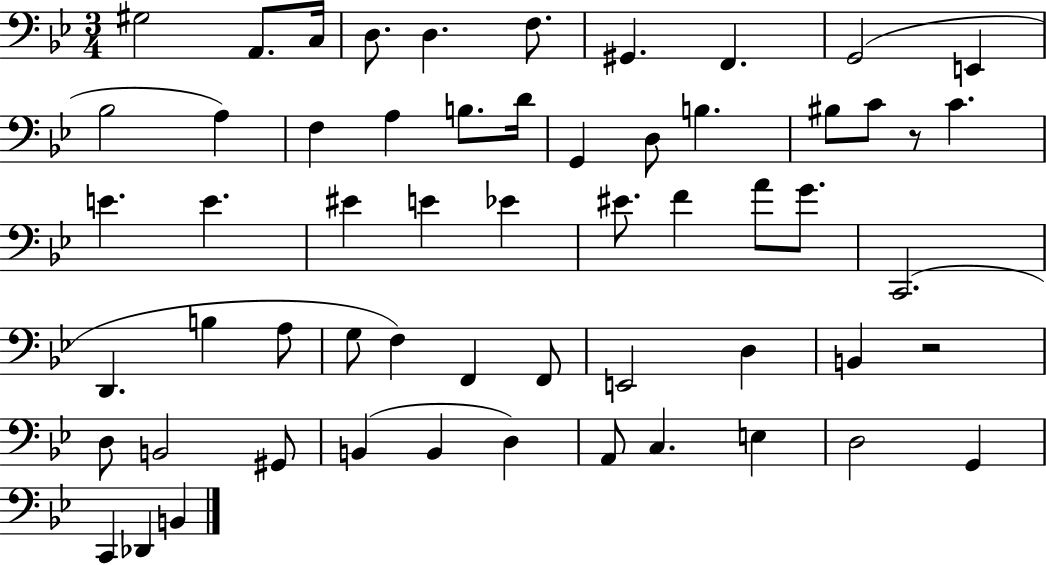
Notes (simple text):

G#3/h A2/e. C3/s D3/e. D3/q. F3/e. G#2/q. F2/q. G2/h E2/q Bb3/h A3/q F3/q A3/q B3/e. D4/s G2/q D3/e B3/q. B#3/e C4/e R/e C4/q. E4/q. E4/q. E#4/q E4/q Eb4/q E#4/e. F4/q A4/e G4/e. C2/h. D2/q. B3/q A3/e G3/e F3/q F2/q F2/e E2/h D3/q B2/q R/h D3/e B2/h G#2/e B2/q B2/q D3/q A2/e C3/q. E3/q D3/h G2/q C2/q Db2/q B2/q